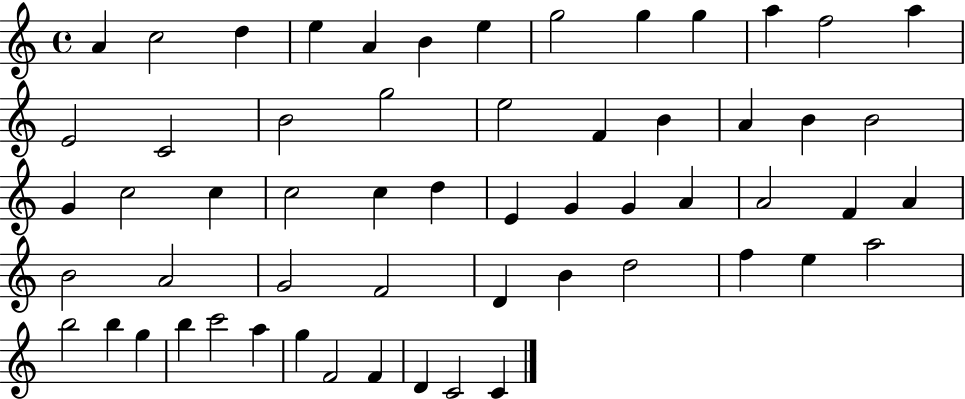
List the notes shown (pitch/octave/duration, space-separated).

A4/q C5/h D5/q E5/q A4/q B4/q E5/q G5/h G5/q G5/q A5/q F5/h A5/q E4/h C4/h B4/h G5/h E5/h F4/q B4/q A4/q B4/q B4/h G4/q C5/h C5/q C5/h C5/q D5/q E4/q G4/q G4/q A4/q A4/h F4/q A4/q B4/h A4/h G4/h F4/h D4/q B4/q D5/h F5/q E5/q A5/h B5/h B5/q G5/q B5/q C6/h A5/q G5/q F4/h F4/q D4/q C4/h C4/q